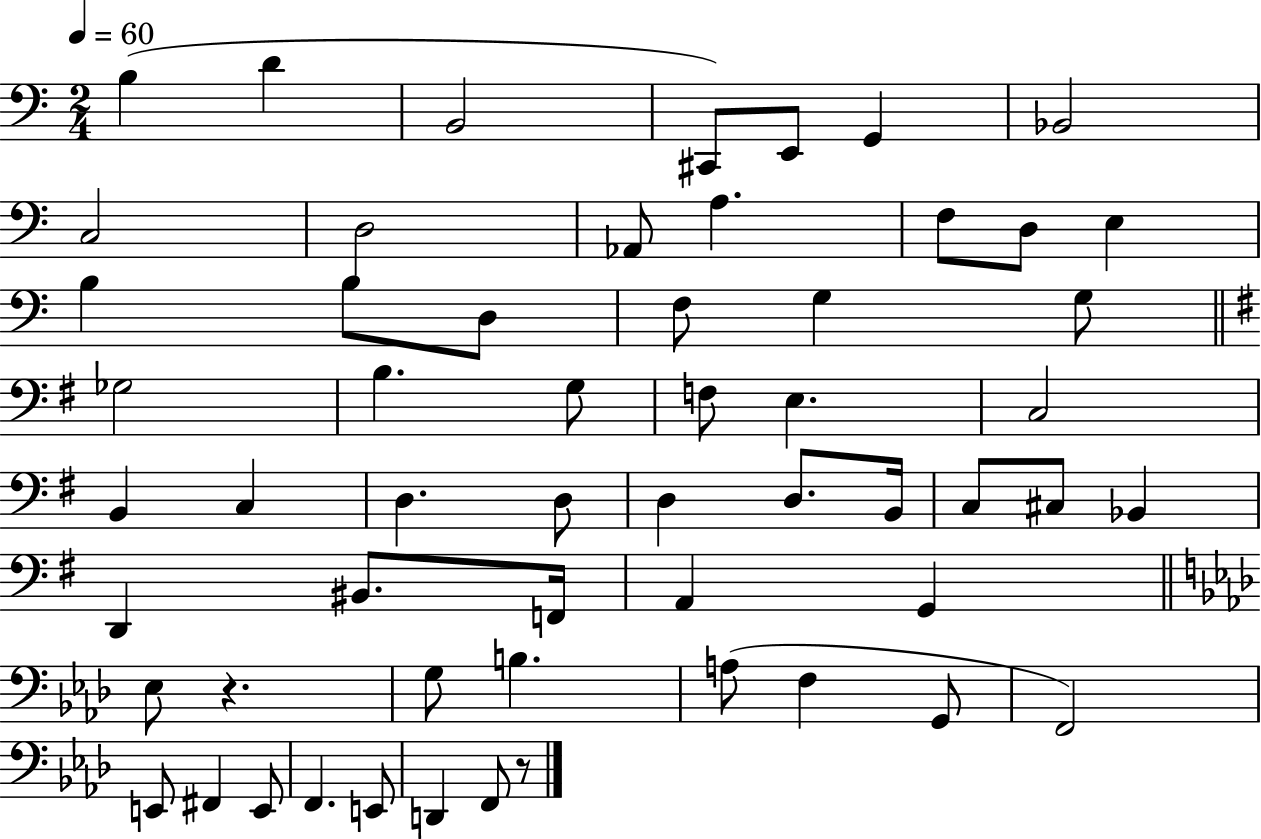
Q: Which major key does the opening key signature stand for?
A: C major